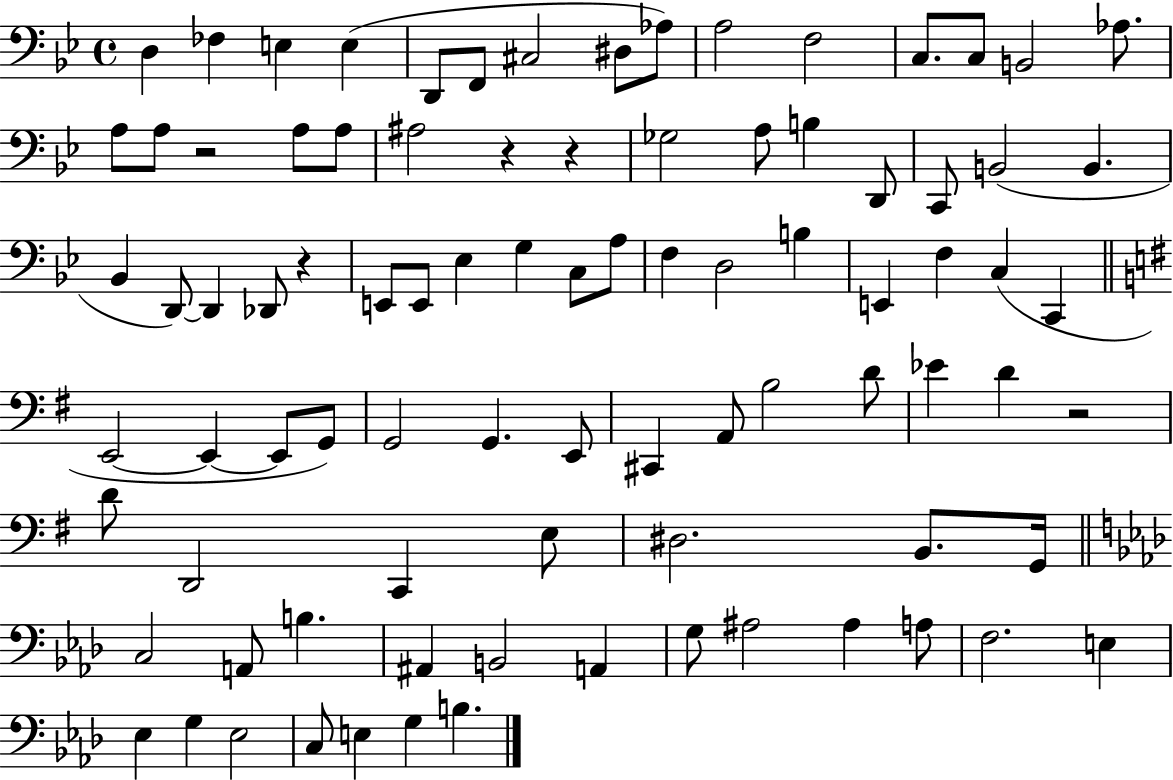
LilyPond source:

{
  \clef bass
  \time 4/4
  \defaultTimeSignature
  \key bes \major
  d4 fes4 e4 e4( | d,8 f,8 cis2 dis8 aes8) | a2 f2 | c8. c8 b,2 aes8. | \break a8 a8 r2 a8 a8 | ais2 r4 r4 | ges2 a8 b4 d,8 | c,8 b,2( b,4. | \break bes,4 d,8~) d,4 des,8 r4 | e,8 e,8 ees4 g4 c8 a8 | f4 d2 b4 | e,4 f4 c4( c,4 | \break \bar "||" \break \key g \major e,2~ e,4~ e,8 g,8) | g,2 g,4. e,8 | cis,4 a,8 b2 d'8 | ees'4 d'4 r2 | \break d'8 d,2 c,4 e8 | dis2. b,8. g,16 | \bar "||" \break \key aes \major c2 a,8 b4. | ais,4 b,2 a,4 | g8 ais2 ais4 a8 | f2. e4 | \break ees4 g4 ees2 | c8 e4 g4 b4. | \bar "|."
}